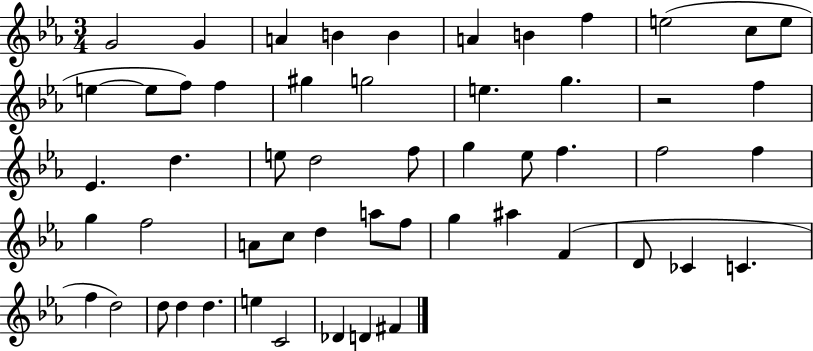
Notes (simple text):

G4/h G4/q A4/q B4/q B4/q A4/q B4/q F5/q E5/h C5/e E5/e E5/q E5/e F5/e F5/q G#5/q G5/h E5/q. G5/q. R/h F5/q Eb4/q. D5/q. E5/e D5/h F5/e G5/q Eb5/e F5/q. F5/h F5/q G5/q F5/h A4/e C5/e D5/q A5/e F5/e G5/q A#5/q F4/q D4/e Cb4/q C4/q. F5/q D5/h D5/e D5/q D5/q. E5/q C4/h Db4/q D4/q F#4/q